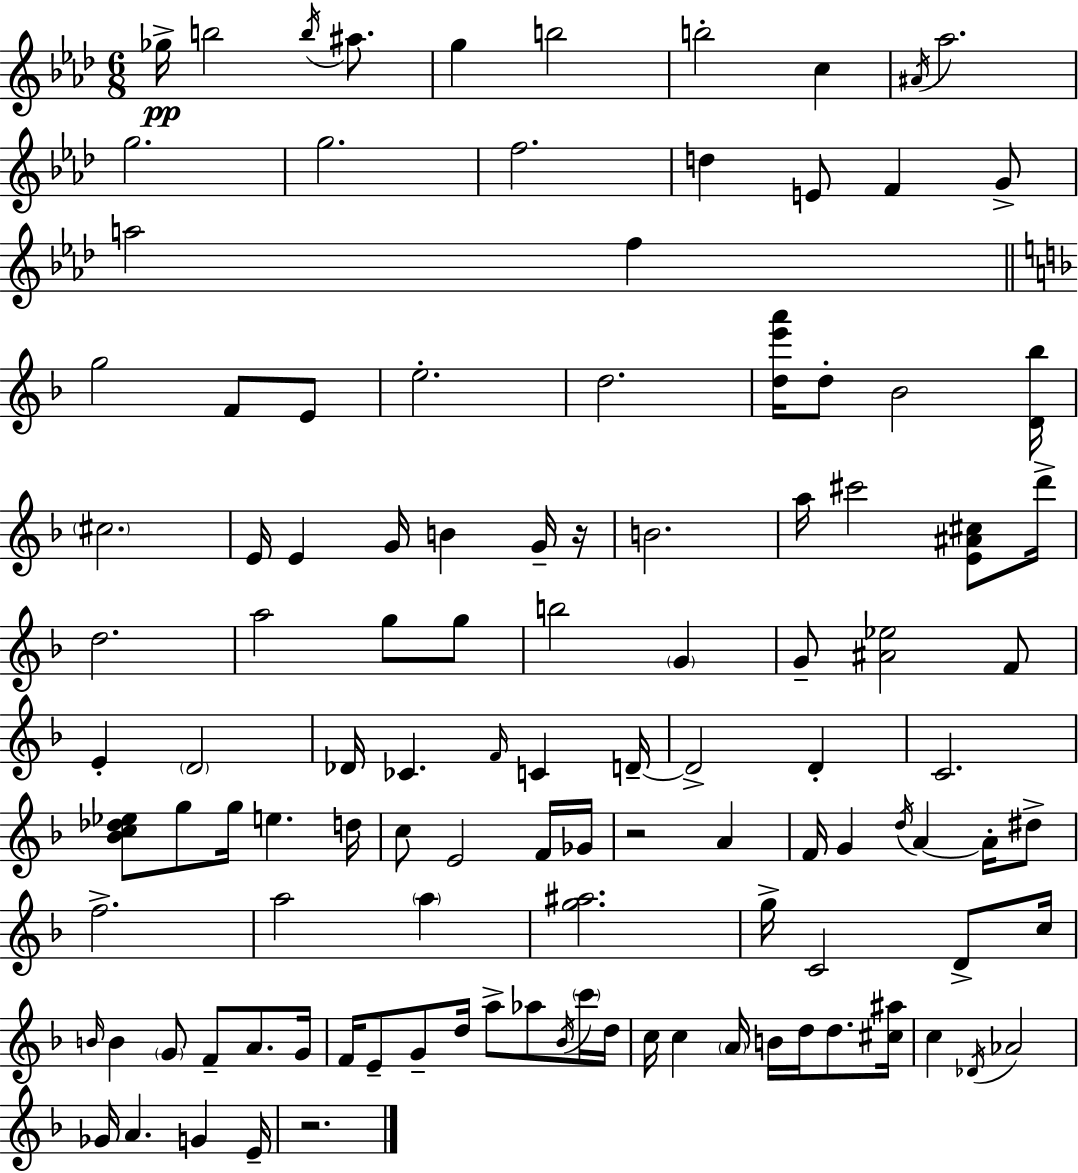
{
  \clef treble
  \numericTimeSignature
  \time 6/8
  \key aes \major
  ges''16->\pp b''2 \acciaccatura { b''16 } ais''8. | g''4 b''2 | b''2-. c''4 | \acciaccatura { ais'16 } aes''2. | \break g''2. | g''2. | f''2. | d''4 e'8 f'4 g'8-> | \break a''2 f''4 | \bar "||" \break \key f \major g''2 f'8 e'8 | e''2.-. | d''2. | <d'' e''' a'''>16 d''8-. bes'2 <d' bes''>16 | \break \parenthesize cis''2. | e'16 e'4 g'16 b'4 g'16-- r16 | b'2. | a''16 cis'''2 <e' ais' cis''>8 d'''16-> | \break d''2. | a''2 g''8 g''8 | b''2 \parenthesize g'4 | g'8-- <ais' ees''>2 f'8 | \break e'4-. \parenthesize d'2 | des'16 ces'4. \grace { f'16 } c'4 d'16--~ | d'2-> d'4-. | c'2. | \break <bes' c'' des'' ees''>8 g''8 g''16 e''4. d''16 | c''8 e'2 f'16 ges'16 | r2 a'4 | f'16 g'4 \acciaccatura { d''16 } a'4~ a'16-. dis''8-> | \break f''2.-> | a''2 \parenthesize a''4 | <g'' ais''>2. | g''16-> c'2 d'8-> c''16 | \break \grace { b'16 } b'4 \parenthesize g'8 f'8-- a'8. g'16 | f'16 e'8-- g'8-- d''16 a''8-> aes''8 \acciaccatura { bes'16 } \parenthesize c'''16 d''16 | c''16 c''4 \parenthesize a'16 b'16 d''16 d''8. <cis'' ais''>16 | c''4 \acciaccatura { des'16 } aes'2 | \break ges'16 a'4. g'4 e'16-- | r2. | \bar "|."
}